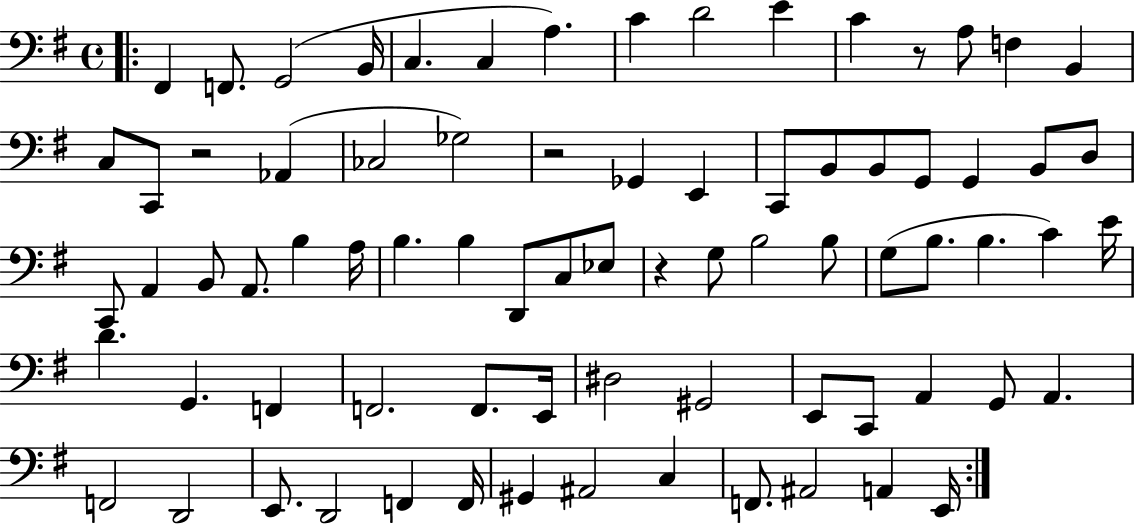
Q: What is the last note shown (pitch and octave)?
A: E2